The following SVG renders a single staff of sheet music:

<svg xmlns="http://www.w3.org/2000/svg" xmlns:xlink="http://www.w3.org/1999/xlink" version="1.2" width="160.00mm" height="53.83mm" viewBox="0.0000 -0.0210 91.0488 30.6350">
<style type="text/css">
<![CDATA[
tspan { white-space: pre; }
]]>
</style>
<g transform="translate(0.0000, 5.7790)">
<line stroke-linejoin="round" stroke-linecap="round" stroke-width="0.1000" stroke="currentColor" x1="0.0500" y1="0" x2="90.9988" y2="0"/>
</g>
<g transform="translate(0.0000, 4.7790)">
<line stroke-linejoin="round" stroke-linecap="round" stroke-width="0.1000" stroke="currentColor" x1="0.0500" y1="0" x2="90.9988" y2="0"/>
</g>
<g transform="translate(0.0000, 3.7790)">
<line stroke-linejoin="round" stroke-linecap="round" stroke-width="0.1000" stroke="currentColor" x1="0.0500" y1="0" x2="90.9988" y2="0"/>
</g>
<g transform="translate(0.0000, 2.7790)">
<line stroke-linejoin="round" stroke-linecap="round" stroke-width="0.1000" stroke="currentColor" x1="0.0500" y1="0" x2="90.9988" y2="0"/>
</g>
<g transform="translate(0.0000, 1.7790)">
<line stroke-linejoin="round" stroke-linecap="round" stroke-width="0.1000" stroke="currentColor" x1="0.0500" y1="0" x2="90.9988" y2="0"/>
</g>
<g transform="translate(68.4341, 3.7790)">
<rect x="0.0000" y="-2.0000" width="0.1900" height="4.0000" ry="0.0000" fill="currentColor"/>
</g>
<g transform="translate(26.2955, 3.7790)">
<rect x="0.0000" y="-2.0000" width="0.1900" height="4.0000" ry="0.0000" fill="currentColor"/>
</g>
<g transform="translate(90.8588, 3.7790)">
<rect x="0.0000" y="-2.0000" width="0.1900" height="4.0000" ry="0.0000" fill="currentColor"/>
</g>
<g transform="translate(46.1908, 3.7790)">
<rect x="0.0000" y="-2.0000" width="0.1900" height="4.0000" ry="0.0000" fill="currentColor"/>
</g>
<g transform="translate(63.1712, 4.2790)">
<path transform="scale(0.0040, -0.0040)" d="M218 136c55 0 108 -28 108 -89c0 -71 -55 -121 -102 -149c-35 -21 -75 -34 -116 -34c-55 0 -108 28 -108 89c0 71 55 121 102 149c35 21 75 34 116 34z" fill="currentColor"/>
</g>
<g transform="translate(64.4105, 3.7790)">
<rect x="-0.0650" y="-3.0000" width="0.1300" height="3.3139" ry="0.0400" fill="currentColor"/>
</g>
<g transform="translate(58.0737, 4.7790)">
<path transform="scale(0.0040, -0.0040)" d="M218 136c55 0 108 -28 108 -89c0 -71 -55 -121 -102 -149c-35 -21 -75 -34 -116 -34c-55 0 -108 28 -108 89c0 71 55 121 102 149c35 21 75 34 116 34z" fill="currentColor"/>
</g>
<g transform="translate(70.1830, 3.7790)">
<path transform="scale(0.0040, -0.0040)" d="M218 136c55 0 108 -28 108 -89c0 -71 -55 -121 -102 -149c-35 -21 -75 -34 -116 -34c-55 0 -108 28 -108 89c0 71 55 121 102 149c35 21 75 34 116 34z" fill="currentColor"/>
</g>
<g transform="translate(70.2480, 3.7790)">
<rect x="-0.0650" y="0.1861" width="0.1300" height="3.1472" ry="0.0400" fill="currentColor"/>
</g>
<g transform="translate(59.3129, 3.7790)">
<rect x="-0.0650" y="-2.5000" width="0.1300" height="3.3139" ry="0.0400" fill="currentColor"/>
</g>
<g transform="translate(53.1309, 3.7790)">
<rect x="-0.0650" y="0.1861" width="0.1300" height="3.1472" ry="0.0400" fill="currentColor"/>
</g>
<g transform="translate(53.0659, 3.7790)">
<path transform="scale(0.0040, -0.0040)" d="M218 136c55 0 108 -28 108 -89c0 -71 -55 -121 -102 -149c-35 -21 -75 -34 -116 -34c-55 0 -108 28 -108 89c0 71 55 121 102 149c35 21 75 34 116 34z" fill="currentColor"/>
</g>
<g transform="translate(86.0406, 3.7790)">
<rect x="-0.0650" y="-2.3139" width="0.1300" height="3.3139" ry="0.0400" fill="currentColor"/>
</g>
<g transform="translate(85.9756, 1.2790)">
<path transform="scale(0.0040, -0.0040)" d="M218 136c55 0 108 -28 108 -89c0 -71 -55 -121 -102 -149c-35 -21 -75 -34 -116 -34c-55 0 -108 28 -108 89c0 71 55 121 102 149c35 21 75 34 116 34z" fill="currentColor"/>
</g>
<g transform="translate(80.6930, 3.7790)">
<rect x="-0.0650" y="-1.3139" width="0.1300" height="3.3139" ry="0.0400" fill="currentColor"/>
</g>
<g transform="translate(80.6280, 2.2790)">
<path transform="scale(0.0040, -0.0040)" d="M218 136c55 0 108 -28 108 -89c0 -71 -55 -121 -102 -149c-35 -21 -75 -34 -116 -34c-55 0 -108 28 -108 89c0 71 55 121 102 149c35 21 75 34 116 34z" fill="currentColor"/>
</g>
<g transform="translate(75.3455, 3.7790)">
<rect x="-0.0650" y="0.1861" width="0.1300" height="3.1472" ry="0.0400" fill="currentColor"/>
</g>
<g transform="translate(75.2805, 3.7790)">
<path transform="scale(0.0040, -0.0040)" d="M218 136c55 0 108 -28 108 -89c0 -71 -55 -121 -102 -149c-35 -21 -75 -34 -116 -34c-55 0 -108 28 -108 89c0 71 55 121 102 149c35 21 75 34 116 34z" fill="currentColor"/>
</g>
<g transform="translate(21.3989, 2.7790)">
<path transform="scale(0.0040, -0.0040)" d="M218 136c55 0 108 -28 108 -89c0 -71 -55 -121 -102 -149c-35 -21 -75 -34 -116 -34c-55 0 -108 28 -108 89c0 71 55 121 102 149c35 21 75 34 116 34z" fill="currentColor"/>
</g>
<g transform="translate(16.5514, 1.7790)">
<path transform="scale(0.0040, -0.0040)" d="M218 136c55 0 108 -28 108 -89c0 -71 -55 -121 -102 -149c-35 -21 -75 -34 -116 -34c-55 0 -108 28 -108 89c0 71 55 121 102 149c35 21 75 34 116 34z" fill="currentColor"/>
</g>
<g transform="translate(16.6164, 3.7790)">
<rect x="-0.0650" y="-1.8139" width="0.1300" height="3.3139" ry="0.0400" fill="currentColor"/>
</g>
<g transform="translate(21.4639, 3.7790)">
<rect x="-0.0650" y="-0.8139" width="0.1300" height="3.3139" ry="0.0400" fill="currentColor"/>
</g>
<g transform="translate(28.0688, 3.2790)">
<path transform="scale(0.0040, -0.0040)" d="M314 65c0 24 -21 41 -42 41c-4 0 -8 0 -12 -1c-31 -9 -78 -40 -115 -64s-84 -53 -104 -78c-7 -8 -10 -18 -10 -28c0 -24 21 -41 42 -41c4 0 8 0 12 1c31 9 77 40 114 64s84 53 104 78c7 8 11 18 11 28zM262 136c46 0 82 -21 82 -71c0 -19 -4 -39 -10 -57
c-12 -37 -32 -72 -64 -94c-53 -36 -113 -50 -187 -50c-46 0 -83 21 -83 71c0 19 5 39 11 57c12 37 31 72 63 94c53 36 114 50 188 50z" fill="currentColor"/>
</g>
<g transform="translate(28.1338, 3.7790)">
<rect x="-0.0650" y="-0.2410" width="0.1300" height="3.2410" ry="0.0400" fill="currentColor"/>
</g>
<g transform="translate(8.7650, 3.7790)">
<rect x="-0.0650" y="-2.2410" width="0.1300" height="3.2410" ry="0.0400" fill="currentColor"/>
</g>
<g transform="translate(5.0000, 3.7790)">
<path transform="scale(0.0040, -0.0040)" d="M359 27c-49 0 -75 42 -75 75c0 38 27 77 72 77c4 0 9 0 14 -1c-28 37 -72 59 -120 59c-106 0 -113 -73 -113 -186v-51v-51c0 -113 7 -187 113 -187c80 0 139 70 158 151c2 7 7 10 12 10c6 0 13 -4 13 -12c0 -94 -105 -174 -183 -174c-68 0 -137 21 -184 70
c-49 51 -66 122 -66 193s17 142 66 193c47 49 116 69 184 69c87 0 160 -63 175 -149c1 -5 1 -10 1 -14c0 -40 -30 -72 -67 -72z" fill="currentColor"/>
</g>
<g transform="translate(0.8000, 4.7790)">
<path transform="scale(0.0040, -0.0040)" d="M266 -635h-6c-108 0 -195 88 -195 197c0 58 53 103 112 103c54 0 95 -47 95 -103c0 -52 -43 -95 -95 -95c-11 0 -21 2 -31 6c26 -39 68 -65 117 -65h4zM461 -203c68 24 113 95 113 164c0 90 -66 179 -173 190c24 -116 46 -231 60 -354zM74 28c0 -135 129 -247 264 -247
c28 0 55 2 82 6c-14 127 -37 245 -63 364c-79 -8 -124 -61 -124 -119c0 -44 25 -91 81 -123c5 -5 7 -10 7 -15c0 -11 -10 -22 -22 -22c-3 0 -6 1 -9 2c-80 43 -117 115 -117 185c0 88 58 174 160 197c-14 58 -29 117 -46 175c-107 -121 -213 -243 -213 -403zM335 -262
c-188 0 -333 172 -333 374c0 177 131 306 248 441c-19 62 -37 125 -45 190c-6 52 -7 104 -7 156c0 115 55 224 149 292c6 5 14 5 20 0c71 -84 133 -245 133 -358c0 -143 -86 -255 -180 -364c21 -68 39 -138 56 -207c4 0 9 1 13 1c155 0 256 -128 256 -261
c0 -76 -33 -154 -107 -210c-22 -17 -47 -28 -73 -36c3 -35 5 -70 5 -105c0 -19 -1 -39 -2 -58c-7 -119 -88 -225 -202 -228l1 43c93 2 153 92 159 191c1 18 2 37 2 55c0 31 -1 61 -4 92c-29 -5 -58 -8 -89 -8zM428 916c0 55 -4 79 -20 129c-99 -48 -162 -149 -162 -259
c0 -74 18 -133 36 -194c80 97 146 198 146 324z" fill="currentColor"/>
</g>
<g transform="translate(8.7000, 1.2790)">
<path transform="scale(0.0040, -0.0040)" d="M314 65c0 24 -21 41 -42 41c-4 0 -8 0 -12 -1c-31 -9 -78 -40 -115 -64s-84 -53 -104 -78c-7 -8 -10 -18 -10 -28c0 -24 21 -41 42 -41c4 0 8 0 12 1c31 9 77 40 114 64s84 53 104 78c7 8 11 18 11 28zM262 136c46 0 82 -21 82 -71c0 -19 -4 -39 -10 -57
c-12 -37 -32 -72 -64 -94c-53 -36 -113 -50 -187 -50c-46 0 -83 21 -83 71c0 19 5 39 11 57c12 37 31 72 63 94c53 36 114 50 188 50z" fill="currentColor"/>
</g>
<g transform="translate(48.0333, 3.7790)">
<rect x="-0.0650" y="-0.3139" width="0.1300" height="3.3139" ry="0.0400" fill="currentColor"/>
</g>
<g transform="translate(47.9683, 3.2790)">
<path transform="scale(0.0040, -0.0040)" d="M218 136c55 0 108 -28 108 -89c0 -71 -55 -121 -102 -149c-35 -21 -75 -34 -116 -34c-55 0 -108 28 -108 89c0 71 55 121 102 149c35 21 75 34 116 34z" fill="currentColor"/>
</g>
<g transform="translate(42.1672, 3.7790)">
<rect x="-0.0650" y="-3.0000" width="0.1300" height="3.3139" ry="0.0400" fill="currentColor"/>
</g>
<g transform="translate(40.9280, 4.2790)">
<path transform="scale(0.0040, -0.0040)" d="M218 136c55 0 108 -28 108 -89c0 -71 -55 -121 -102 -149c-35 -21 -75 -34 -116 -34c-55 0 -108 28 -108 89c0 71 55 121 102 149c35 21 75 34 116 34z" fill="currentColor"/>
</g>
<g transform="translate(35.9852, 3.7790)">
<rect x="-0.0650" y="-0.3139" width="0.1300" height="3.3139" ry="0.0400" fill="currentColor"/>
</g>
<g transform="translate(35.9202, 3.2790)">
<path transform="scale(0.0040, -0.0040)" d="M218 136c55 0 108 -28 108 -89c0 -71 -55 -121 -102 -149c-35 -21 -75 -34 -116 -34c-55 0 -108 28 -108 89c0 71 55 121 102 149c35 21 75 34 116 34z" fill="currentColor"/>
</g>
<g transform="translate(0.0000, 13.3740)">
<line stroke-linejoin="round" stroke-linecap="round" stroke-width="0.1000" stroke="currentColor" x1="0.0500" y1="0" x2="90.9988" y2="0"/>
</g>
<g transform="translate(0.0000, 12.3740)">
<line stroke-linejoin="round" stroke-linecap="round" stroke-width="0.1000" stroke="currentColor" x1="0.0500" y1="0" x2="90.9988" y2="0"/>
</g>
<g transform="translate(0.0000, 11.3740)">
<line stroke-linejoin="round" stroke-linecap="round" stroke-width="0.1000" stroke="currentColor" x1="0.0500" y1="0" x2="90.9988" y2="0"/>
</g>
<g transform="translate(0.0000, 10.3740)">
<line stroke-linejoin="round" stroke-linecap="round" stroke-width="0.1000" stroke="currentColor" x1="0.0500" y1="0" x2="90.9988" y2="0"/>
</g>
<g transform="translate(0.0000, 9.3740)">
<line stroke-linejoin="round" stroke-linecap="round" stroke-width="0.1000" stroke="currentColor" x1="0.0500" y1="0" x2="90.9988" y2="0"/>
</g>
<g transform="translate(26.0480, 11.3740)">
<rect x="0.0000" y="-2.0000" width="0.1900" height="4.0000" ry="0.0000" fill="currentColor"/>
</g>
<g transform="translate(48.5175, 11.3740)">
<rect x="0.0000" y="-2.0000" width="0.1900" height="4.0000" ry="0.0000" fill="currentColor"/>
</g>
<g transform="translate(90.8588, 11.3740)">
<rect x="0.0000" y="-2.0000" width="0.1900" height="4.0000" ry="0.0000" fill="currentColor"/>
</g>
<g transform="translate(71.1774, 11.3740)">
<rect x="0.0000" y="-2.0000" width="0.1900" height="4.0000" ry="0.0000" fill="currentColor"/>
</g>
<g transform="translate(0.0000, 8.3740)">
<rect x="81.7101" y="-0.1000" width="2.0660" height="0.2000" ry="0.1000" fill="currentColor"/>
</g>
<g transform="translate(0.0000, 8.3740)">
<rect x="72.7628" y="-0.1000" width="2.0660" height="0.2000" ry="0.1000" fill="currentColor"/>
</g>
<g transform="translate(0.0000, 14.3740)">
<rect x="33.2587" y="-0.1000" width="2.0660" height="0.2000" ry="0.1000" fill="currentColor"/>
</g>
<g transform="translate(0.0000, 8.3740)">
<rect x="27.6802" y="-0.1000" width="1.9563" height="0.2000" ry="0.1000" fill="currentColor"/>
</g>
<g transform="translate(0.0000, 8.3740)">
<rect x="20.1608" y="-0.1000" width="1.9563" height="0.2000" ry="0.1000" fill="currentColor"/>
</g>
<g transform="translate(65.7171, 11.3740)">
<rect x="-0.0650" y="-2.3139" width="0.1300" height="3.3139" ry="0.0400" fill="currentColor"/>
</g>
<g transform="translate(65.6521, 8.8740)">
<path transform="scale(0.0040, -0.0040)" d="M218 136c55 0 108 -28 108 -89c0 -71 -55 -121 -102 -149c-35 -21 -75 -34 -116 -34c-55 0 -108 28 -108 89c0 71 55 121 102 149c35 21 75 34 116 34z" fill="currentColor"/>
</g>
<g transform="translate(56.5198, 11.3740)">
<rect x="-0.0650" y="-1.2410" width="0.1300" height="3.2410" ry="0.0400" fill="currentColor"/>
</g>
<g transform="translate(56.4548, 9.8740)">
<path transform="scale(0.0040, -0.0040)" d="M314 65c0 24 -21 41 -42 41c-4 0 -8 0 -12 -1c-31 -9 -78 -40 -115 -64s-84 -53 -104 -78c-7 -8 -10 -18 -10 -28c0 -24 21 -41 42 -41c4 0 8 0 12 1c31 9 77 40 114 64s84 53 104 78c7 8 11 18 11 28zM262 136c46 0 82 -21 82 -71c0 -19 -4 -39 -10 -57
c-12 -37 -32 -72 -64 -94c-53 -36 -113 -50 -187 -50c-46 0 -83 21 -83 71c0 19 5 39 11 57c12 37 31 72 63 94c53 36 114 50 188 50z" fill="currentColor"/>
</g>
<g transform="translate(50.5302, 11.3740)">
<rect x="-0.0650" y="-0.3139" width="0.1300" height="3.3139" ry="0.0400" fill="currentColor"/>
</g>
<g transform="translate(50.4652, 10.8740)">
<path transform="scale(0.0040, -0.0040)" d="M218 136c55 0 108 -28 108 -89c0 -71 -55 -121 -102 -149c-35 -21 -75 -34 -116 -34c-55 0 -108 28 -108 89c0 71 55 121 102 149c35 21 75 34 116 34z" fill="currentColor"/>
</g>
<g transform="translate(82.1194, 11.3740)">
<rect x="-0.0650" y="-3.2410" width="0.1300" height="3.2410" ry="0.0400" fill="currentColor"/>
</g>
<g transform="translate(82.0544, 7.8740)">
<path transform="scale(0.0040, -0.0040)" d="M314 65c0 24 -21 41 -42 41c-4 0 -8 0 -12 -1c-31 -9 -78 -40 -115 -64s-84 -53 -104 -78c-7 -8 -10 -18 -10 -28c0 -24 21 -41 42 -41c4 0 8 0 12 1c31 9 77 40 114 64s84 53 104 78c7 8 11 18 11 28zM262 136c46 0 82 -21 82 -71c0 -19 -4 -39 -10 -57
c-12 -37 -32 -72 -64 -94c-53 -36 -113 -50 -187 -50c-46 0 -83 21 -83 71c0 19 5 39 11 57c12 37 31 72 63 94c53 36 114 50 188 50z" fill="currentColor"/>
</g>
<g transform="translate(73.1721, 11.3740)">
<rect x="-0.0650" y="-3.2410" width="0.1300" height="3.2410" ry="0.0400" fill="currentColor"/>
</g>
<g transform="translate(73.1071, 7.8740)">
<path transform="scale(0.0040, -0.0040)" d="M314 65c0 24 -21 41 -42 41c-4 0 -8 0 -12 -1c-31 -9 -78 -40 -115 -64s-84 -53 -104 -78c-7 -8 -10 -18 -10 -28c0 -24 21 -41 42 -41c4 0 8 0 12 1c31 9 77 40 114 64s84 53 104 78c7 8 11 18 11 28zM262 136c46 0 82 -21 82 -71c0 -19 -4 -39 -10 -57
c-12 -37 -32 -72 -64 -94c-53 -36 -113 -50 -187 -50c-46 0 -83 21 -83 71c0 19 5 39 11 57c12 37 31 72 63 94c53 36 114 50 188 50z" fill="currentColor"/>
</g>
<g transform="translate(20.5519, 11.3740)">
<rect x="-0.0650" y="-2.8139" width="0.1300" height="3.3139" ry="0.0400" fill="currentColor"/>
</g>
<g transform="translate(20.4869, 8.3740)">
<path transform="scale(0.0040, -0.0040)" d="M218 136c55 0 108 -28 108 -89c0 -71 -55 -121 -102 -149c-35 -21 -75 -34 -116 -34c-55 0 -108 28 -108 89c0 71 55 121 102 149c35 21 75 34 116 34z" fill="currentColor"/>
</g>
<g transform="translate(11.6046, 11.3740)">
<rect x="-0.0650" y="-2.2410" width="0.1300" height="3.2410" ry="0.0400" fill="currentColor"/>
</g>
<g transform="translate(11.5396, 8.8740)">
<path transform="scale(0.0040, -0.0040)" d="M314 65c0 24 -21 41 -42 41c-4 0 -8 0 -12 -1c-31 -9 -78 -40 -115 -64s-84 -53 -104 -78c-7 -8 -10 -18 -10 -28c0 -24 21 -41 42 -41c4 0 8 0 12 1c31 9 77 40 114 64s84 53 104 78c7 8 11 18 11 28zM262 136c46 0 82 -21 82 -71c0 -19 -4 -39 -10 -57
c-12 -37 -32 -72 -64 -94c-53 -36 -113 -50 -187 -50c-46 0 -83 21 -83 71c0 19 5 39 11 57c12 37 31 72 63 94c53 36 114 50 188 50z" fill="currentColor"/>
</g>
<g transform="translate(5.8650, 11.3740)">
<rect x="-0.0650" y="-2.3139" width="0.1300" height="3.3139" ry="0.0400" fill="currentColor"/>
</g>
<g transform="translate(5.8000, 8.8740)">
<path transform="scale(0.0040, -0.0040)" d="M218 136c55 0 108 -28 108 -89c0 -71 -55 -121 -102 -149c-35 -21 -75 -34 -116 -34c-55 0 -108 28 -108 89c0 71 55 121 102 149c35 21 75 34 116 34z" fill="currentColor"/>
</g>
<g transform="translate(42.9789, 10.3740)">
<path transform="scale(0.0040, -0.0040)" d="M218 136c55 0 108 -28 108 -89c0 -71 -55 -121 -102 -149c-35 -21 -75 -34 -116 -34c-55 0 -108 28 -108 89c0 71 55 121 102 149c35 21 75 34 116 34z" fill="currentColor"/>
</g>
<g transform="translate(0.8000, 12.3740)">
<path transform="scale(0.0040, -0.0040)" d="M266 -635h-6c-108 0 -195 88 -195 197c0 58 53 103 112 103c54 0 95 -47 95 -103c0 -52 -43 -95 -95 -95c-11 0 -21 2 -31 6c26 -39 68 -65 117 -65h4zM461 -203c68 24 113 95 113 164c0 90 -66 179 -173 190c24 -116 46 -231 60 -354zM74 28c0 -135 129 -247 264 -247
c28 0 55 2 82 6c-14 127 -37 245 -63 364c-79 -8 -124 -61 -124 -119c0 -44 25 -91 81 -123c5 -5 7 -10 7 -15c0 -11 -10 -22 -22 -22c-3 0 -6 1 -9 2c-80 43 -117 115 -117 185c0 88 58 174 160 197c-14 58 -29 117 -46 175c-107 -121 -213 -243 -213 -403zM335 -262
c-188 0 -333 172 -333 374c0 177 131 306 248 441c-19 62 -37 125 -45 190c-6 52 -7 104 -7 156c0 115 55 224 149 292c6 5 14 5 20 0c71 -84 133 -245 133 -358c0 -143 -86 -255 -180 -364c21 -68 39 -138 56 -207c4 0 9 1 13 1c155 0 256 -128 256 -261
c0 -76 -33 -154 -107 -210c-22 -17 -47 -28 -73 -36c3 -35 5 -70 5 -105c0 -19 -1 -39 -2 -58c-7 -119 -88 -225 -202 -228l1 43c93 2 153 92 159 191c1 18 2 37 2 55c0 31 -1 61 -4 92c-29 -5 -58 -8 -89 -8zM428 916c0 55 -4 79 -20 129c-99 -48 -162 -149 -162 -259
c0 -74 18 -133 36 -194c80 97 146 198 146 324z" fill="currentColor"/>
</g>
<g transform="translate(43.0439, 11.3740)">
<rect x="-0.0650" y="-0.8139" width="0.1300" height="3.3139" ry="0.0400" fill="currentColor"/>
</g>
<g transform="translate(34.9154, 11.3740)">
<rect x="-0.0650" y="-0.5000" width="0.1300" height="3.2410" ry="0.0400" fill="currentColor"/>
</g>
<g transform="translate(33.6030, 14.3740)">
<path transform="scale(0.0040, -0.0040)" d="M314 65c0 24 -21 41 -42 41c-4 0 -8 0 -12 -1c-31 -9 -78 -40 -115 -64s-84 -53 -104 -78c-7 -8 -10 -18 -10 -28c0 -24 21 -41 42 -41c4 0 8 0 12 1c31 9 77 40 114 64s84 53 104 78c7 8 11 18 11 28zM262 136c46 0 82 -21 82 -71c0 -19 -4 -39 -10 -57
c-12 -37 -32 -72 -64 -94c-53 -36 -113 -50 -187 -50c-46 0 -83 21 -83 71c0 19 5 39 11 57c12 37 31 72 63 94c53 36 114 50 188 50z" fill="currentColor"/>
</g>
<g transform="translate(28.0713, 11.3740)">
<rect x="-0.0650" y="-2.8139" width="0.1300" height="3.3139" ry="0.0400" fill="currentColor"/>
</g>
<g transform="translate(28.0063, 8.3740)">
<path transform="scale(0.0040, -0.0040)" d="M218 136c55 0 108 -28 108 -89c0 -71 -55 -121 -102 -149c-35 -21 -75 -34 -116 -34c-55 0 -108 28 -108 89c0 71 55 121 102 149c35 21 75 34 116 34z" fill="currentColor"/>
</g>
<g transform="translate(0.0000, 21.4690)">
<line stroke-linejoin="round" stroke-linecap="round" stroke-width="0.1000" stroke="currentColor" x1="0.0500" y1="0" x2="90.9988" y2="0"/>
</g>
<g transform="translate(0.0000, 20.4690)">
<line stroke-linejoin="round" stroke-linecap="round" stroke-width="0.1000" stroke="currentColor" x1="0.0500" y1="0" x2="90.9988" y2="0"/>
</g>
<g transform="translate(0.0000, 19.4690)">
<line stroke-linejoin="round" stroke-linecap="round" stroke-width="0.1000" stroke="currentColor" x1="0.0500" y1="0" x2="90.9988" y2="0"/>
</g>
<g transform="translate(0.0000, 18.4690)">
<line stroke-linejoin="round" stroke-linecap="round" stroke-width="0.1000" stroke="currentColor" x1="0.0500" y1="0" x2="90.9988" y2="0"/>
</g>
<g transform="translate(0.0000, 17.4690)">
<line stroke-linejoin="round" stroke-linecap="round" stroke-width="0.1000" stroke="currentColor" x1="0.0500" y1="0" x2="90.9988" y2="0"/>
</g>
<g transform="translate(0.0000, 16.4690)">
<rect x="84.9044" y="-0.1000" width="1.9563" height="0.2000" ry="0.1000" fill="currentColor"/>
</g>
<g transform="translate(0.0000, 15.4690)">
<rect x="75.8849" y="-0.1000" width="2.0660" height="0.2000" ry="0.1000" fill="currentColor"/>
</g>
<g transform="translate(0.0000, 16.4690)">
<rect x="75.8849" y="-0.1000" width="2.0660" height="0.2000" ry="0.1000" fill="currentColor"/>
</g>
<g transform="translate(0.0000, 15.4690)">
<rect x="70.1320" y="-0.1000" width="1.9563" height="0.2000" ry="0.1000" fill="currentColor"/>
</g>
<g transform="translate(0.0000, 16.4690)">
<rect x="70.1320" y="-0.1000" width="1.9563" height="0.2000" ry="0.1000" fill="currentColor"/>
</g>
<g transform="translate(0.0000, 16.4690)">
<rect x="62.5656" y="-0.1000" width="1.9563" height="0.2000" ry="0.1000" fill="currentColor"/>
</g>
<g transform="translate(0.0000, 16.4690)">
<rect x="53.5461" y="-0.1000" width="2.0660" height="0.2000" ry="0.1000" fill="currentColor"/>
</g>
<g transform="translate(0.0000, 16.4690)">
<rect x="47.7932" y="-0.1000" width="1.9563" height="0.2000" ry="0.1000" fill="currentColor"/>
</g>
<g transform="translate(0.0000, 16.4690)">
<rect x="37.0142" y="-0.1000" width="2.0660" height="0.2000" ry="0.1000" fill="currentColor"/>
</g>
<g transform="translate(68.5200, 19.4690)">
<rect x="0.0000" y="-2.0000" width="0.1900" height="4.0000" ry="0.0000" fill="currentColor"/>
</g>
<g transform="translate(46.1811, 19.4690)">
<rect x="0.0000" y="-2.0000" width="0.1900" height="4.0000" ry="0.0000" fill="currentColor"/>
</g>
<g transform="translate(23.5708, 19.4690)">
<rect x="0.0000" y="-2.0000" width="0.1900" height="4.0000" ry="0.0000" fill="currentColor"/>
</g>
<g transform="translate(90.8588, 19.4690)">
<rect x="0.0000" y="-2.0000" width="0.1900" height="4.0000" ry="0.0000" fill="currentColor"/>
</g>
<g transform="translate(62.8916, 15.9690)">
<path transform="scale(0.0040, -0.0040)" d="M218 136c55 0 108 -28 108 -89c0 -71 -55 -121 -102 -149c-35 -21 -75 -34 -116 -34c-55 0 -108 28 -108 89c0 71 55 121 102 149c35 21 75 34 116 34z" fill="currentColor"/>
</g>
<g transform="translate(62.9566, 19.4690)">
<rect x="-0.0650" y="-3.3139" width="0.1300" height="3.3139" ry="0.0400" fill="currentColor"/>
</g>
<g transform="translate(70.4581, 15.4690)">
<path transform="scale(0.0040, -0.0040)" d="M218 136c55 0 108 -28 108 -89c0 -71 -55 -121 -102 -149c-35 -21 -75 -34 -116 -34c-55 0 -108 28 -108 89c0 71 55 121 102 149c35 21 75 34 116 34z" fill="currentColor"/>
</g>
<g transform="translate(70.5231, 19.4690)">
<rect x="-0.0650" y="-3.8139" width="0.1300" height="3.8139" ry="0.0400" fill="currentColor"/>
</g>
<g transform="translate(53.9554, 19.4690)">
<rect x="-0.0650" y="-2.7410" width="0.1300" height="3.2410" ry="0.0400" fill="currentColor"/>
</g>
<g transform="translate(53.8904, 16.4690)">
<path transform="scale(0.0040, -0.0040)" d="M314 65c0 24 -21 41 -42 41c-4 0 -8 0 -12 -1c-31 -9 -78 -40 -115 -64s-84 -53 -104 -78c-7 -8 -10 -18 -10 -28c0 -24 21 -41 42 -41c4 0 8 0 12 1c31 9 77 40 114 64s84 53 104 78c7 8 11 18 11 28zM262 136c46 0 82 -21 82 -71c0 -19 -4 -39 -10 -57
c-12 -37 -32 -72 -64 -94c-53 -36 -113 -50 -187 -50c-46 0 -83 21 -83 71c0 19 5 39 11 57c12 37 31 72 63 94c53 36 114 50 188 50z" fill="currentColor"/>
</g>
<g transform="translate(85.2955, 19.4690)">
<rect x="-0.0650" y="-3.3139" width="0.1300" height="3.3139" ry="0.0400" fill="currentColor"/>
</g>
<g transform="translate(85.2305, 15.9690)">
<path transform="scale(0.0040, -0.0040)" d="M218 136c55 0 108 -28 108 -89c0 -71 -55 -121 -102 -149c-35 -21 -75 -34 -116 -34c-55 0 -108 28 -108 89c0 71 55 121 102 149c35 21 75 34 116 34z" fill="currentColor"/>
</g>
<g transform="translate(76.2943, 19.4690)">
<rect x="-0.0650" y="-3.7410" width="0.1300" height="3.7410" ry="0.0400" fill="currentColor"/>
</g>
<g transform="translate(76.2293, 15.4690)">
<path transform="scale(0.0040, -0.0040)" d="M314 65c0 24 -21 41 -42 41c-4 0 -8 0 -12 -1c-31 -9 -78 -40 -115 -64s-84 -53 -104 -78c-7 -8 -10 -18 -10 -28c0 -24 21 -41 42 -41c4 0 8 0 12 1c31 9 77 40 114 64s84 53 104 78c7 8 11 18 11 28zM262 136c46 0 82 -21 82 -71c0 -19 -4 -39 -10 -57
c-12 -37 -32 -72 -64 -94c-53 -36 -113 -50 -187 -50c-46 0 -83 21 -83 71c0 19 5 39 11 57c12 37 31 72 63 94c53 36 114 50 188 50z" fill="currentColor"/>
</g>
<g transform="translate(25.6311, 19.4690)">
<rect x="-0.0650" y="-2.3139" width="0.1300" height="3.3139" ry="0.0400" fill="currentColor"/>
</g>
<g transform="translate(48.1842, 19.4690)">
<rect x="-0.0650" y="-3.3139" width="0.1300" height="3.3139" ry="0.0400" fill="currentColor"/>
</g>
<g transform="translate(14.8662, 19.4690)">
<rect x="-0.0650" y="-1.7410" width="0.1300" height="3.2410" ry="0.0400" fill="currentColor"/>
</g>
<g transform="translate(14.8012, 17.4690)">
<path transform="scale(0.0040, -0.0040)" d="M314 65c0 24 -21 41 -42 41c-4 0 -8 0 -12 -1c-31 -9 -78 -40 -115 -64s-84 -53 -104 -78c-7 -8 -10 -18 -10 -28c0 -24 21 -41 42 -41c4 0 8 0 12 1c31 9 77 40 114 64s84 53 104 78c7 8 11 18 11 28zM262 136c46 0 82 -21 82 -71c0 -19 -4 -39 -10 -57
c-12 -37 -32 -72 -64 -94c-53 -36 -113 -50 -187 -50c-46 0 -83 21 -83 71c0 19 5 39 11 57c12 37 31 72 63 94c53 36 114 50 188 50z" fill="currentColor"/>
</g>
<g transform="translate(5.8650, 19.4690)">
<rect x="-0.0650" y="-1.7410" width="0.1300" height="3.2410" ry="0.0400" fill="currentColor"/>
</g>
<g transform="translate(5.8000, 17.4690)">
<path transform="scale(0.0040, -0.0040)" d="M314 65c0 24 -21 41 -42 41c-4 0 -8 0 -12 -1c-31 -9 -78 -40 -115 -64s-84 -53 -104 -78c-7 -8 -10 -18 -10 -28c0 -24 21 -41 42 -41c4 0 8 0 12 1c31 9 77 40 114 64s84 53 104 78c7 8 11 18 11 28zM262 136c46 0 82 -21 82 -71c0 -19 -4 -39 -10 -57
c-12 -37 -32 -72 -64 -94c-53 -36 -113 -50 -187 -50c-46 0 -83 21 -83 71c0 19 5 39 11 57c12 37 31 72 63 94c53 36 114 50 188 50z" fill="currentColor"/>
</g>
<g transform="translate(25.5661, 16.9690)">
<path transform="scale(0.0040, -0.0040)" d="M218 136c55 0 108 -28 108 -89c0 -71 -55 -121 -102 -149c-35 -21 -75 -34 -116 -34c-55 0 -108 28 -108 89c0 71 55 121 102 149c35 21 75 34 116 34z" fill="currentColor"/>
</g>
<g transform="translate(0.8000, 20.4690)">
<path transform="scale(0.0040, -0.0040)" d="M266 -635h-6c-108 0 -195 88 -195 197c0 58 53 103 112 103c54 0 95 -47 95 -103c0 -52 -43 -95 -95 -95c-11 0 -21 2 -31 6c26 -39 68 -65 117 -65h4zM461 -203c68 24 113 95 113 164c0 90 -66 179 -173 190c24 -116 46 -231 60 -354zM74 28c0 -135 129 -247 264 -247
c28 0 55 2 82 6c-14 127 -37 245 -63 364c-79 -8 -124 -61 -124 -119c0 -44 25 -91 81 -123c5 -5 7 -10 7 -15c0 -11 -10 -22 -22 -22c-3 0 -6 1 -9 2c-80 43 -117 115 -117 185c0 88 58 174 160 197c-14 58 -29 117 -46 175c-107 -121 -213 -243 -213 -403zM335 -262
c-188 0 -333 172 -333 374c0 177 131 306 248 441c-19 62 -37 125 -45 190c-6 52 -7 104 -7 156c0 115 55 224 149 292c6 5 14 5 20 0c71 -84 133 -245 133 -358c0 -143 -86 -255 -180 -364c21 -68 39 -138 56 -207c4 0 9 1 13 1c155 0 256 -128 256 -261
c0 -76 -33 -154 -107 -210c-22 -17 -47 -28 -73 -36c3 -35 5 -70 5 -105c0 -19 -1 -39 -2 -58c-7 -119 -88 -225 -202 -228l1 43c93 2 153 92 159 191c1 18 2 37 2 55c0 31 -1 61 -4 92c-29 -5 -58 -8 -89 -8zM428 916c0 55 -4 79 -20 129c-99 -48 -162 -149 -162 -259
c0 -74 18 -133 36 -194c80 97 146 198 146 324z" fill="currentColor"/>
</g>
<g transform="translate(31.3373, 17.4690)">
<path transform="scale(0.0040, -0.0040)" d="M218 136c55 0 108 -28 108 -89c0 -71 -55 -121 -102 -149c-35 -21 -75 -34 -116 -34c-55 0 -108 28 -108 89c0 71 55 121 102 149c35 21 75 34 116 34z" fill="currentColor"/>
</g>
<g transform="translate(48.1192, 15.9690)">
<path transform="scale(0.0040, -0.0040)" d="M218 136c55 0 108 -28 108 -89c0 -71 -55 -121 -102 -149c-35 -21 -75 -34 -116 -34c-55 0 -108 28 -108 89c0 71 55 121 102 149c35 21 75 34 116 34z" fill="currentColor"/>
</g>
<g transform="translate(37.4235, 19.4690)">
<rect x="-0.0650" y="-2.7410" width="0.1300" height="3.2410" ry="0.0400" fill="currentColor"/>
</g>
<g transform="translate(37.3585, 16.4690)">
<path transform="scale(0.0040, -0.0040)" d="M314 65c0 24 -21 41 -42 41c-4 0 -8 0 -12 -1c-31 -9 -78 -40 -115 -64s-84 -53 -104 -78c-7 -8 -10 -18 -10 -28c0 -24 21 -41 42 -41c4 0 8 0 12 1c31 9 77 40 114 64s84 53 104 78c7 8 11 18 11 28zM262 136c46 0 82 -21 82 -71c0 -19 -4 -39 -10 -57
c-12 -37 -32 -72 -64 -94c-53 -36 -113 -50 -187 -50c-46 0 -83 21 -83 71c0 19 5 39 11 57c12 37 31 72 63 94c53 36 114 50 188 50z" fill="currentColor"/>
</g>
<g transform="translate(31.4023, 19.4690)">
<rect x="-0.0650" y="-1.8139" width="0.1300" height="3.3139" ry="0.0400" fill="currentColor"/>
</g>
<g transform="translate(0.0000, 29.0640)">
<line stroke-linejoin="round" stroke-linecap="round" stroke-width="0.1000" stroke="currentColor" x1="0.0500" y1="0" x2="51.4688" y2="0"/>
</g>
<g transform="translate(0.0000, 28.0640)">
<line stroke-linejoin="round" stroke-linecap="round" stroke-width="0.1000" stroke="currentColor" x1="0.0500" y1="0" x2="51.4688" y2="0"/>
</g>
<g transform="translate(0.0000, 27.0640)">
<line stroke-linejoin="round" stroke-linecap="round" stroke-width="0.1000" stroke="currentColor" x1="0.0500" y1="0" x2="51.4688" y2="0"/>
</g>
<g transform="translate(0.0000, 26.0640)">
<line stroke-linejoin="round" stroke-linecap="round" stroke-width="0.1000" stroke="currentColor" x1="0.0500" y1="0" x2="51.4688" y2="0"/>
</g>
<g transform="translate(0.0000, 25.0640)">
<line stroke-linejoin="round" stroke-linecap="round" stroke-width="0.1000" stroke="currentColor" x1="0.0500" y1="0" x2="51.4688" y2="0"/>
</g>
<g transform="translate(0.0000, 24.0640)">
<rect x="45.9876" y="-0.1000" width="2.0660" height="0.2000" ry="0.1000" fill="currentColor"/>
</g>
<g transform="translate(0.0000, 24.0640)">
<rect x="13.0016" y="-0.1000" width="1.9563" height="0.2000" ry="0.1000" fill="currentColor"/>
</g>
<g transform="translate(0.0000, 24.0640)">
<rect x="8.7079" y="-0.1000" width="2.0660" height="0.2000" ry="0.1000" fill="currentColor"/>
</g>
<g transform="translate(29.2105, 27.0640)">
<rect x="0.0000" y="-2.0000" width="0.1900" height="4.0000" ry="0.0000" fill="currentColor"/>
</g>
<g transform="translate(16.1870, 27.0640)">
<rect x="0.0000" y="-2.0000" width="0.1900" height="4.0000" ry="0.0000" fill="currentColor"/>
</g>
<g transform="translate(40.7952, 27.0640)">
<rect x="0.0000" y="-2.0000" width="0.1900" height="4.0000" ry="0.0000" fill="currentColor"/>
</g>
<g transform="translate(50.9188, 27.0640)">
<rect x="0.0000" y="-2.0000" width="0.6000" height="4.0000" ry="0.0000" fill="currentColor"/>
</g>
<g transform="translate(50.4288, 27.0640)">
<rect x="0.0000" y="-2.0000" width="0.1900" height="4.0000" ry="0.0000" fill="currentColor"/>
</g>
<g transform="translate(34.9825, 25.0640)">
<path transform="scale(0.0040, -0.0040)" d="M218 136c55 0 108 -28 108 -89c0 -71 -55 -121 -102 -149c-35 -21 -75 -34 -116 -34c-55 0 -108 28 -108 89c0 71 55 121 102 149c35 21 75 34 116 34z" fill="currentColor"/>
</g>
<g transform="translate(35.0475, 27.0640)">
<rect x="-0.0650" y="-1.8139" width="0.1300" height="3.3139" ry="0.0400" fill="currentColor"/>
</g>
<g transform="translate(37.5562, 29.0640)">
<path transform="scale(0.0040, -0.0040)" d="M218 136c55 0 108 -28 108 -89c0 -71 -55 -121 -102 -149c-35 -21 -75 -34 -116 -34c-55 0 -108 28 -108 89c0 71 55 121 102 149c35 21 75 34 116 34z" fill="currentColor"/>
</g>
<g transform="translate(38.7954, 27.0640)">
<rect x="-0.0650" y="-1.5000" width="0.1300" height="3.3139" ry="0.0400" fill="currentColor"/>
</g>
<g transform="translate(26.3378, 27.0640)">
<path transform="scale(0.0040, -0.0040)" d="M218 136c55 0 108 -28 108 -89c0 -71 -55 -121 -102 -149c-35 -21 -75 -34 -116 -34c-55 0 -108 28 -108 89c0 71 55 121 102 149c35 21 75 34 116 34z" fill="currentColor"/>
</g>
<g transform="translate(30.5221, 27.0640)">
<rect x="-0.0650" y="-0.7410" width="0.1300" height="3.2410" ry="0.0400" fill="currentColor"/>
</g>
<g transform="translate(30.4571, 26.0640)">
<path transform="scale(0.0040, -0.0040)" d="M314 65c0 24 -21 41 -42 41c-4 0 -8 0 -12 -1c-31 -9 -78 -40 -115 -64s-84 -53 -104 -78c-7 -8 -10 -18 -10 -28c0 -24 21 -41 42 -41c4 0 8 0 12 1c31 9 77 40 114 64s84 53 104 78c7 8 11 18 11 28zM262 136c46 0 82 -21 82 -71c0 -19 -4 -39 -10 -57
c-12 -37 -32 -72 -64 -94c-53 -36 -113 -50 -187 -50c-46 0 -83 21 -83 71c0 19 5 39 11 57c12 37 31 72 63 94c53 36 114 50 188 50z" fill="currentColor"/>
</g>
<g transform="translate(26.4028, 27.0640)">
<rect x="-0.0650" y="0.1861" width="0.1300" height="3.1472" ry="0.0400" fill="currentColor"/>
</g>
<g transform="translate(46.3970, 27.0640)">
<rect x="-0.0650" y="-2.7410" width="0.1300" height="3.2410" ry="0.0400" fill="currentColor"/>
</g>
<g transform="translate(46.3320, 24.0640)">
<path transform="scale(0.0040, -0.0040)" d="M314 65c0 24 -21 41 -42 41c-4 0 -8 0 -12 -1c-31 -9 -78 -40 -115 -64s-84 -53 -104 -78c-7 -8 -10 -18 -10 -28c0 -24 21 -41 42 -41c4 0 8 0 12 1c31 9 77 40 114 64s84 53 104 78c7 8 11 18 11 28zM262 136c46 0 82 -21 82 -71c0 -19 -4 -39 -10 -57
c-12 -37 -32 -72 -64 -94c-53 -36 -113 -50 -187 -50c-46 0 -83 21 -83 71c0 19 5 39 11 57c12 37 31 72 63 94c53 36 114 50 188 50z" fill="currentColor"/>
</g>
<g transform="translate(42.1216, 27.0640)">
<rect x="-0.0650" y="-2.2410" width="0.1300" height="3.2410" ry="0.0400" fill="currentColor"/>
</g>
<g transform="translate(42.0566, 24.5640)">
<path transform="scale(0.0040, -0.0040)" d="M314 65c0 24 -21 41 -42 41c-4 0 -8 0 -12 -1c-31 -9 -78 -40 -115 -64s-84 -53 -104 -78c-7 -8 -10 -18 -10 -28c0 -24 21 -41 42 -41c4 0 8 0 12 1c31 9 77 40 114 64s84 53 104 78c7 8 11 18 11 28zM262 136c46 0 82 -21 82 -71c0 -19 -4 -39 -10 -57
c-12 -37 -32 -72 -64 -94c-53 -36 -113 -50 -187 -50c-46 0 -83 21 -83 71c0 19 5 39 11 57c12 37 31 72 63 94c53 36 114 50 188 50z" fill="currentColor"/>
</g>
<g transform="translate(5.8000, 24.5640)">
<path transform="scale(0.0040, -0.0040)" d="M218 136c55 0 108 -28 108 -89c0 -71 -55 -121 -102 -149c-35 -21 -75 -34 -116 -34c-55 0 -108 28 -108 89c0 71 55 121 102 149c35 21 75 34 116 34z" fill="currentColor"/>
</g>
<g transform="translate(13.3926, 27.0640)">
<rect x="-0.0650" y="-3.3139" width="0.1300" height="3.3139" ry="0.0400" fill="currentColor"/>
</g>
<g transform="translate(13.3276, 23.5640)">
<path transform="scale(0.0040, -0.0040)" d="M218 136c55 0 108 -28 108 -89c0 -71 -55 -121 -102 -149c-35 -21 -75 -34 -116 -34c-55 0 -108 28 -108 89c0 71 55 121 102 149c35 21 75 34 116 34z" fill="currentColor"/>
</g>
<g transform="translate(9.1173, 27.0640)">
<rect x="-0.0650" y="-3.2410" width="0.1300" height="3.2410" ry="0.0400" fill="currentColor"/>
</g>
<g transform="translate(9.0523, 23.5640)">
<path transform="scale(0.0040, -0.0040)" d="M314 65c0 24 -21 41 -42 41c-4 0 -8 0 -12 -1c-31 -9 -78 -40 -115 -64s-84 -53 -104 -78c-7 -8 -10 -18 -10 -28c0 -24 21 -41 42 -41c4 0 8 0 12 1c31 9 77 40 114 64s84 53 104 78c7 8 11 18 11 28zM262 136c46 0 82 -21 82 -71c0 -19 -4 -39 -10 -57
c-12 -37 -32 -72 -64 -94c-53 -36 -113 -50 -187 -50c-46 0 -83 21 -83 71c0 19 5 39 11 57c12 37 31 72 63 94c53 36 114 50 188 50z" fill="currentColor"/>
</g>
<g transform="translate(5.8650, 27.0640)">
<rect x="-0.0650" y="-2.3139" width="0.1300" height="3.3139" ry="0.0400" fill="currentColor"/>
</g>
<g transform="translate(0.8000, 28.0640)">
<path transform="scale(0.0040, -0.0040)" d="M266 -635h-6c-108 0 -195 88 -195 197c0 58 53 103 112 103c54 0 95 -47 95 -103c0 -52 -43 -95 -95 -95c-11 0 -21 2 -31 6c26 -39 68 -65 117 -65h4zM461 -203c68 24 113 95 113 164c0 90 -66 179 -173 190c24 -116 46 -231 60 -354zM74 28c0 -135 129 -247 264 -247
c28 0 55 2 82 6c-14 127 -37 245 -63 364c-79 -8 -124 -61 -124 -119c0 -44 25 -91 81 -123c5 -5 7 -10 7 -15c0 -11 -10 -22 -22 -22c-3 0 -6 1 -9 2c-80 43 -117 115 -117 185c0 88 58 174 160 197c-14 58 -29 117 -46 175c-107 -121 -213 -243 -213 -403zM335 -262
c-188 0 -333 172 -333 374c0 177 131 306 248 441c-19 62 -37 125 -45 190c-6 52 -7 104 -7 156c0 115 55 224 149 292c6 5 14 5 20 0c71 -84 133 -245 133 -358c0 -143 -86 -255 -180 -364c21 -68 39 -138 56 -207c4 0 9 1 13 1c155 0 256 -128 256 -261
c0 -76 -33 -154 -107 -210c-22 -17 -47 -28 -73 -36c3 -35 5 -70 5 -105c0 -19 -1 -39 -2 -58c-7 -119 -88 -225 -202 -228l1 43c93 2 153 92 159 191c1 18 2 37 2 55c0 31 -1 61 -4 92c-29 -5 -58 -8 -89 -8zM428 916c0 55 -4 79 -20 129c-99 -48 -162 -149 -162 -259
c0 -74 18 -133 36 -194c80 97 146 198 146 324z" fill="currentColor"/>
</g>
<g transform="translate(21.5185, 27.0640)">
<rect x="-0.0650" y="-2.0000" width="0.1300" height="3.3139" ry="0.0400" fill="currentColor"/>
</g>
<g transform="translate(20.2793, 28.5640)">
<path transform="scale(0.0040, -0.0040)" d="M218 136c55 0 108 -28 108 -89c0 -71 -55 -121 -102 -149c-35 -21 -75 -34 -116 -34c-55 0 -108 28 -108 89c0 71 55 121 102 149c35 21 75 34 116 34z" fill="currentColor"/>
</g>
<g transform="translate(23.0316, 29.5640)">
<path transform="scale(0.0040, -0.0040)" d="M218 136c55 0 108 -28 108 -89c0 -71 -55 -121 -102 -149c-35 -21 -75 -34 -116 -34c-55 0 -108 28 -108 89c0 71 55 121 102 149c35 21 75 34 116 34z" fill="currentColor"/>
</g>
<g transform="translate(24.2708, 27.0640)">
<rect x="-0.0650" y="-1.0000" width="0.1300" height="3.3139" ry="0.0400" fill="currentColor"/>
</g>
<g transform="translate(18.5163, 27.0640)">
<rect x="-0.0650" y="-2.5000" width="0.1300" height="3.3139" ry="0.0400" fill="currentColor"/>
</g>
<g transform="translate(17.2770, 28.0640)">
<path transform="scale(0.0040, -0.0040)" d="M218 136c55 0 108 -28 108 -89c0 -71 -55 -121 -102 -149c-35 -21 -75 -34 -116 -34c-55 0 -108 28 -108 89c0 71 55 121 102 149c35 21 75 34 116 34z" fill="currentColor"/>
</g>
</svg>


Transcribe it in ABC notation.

X:1
T:
M:C
L:1/8
K:C
g4 f2 d2 | c4 c2 A2 | c2 B2 G2 A2 | B2 B2 e2 g2 |
g2 g4 a2 | a2 C4 d2 | c2 e4 g2 | b4 b4 |
f4 f4 | g2 f2 a4 | b2 a4 b2 | c'2 c'4 b2 |
g2 b4 b2 | G2 F2 D2 B2 | d4 f2 E2 | g4 a4 |]